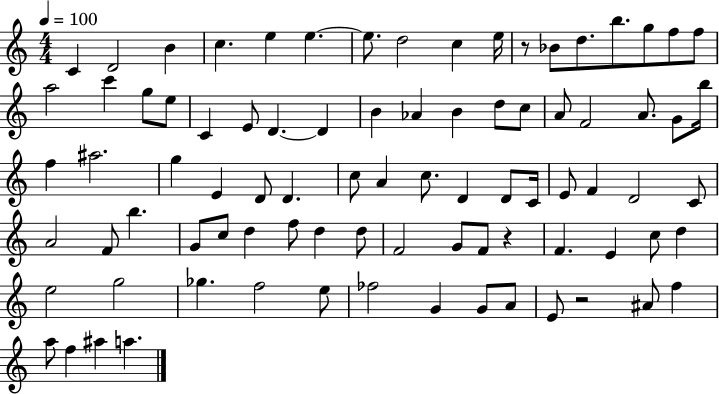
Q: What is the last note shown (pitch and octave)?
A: A5